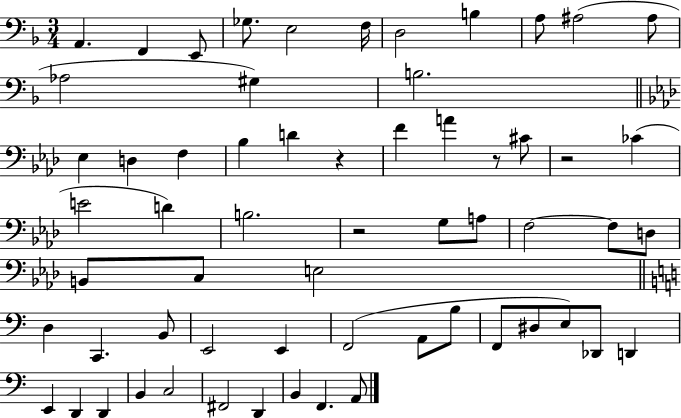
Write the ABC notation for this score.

X:1
T:
M:3/4
L:1/8
K:F clef=bass
A,,3 F,,2 E,, | _G,3/2 E,4 F,/2 | D,4 =B,2 | A, (^A,4 ^A, |
_A,4 ^G,2) | =B,6 ||
K:Fm clef=bass
E,2 =D,2 F,2 | B,2 =D2 z2 | F2 =A2 z ^C | z4 (_C2 |
=E4 =D2) | =B,6 | z4 G, =A, | F,4- F, =D, |
=B,, C, =E,4 ||
K:C clef=bass
D,2 C,,3 B,, | E,,4 E,,2 | (F,,4 A,, B, | F,, ^D, E,) _D,, =D,,2 |
E,,2 D,,2 D,,2 | B,,2 C,4 | ^F,,4 D,,2 | B,,2 F,,3 A,, |]